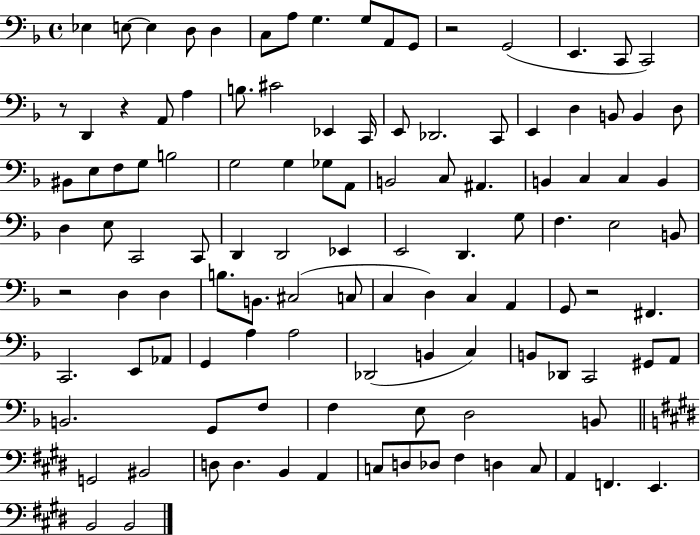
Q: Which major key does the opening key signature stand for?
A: F major